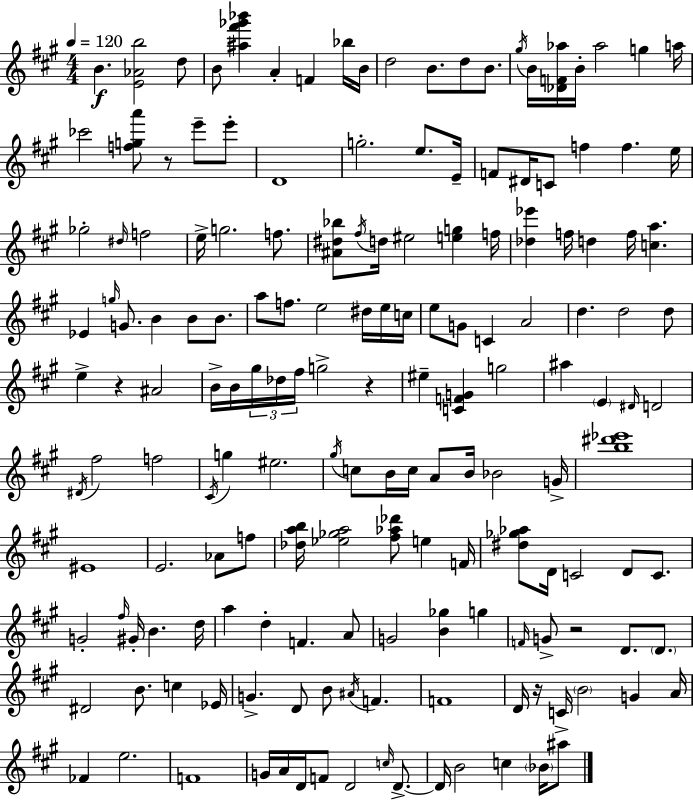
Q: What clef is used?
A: treble